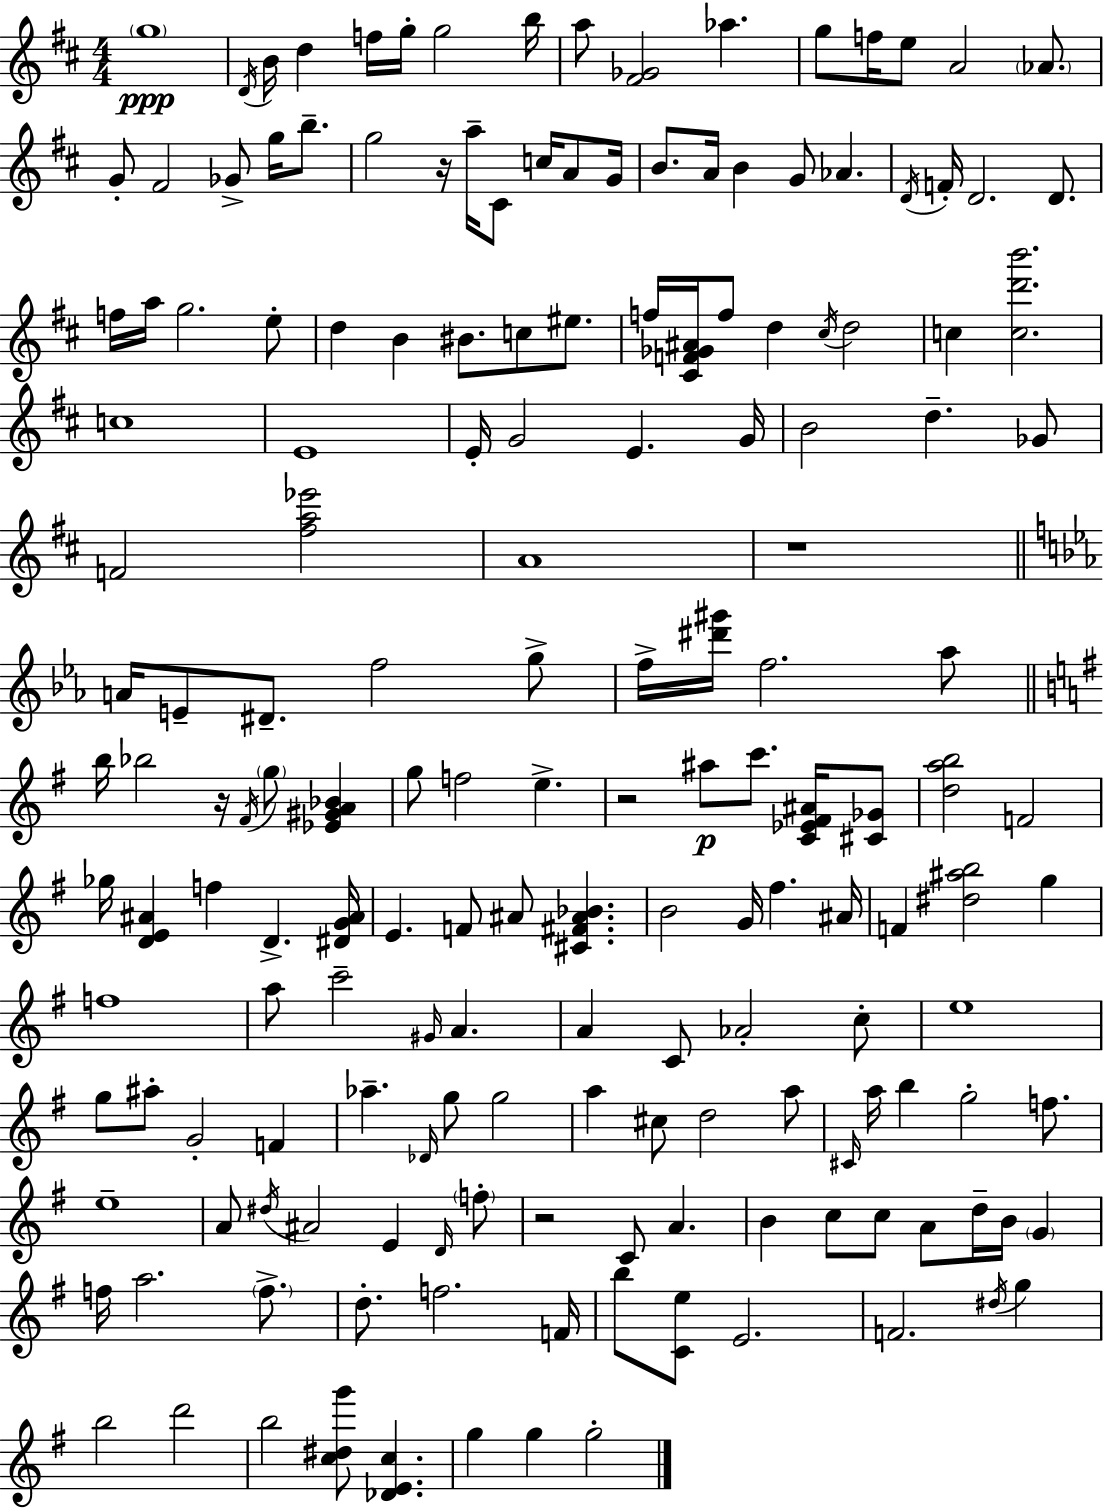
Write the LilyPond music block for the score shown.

{
  \clef treble
  \numericTimeSignature
  \time 4/4
  \key d \major
  \parenthesize g''1\ppp | \acciaccatura { d'16 } b'16 d''4 f''16 g''16-. g''2 b''16 | a''8 <fis' ges'>2 aes''4. | g''8 f''16 e''8 a'2 \parenthesize aes'8. | \break g'8-. fis'2 ges'8-> g''16 b''8.-- | g''2 r16 a''16-- cis'8 c''16 a'8 g'16 | b'8. a'16 b'4 g'8 aes'4. | \acciaccatura { d'16 } f'16-. d'2. d'8. | \break f''16 a''16 g''2. e''8-. | d''4 b'4 bis'8. c''8 eis''8. | f''16 <cis' f' ges' ais'>16 f''8 d''4 \acciaccatura { cis''16 } d''2 | c''4 <c'' d''' b'''>2. | \break c''1 | e'1 | e'16-. g'2 e'4. g'16 | b'2 d''4.-- ges'8 | \break f'2 <fis'' a'' ees'''>2 | a'1 | r1 | \bar "||" \break \key c \minor a'16 e'8-- dis'8.-- f''2 g''8-> | f''16-> <dis''' gis'''>16 f''2. aes''8 | \bar "||" \break \key g \major b''16 bes''2 r16 \acciaccatura { fis'16 } \parenthesize g''8 <ees' gis' a' bes'>4 | g''8 f''2 e''4.-> | r2 ais''8\p c'''8. <c' ees' fis' ais'>16 <cis' ges'>8 | <d'' a'' b''>2 f'2 | \break ges''16 <d' e' ais'>4 f''4 d'4.-> <dis' g' ais'>16 | e'4. f'8 ais'8 <cis' fis' ais' bes'>4. | b'2 g'16 fis''4. ais'16 | f'4 <dis'' ais'' b''>2 g''4 | \break f''1 | a''8 c'''2-- \grace { gis'16 } a'4. | a'4 c'8 aes'2-. c''8-. | e''1 | \break g''8 ais''8-. g'2-. f'4 | aes''4.-- \grace { des'16 } g''8 g''2 | a''4 cis''8 d''2 a''8 | \grace { cis'16 } a''16 b''4 g''2-. f''8. | \break e''1-- | a'8 \acciaccatura { dis''16 } ais'2 e'4 \grace { d'16 } \parenthesize f''8-. | r2 c'8 a'4. | b'4 c''8 c''8 a'8 d''16-- b'16 \parenthesize g'4 | \break f''16 a''2. \parenthesize f''8.-> | d''8.-. f''2. f'16 | b''8 <c' e''>8 e'2. | f'2. \acciaccatura { dis''16 } g''4 | \break b''2 d'''2 | b''2 <c'' dis'' g'''>8 <des' e' c''>4. | g''4 g''4 g''2-. | \bar "|."
}